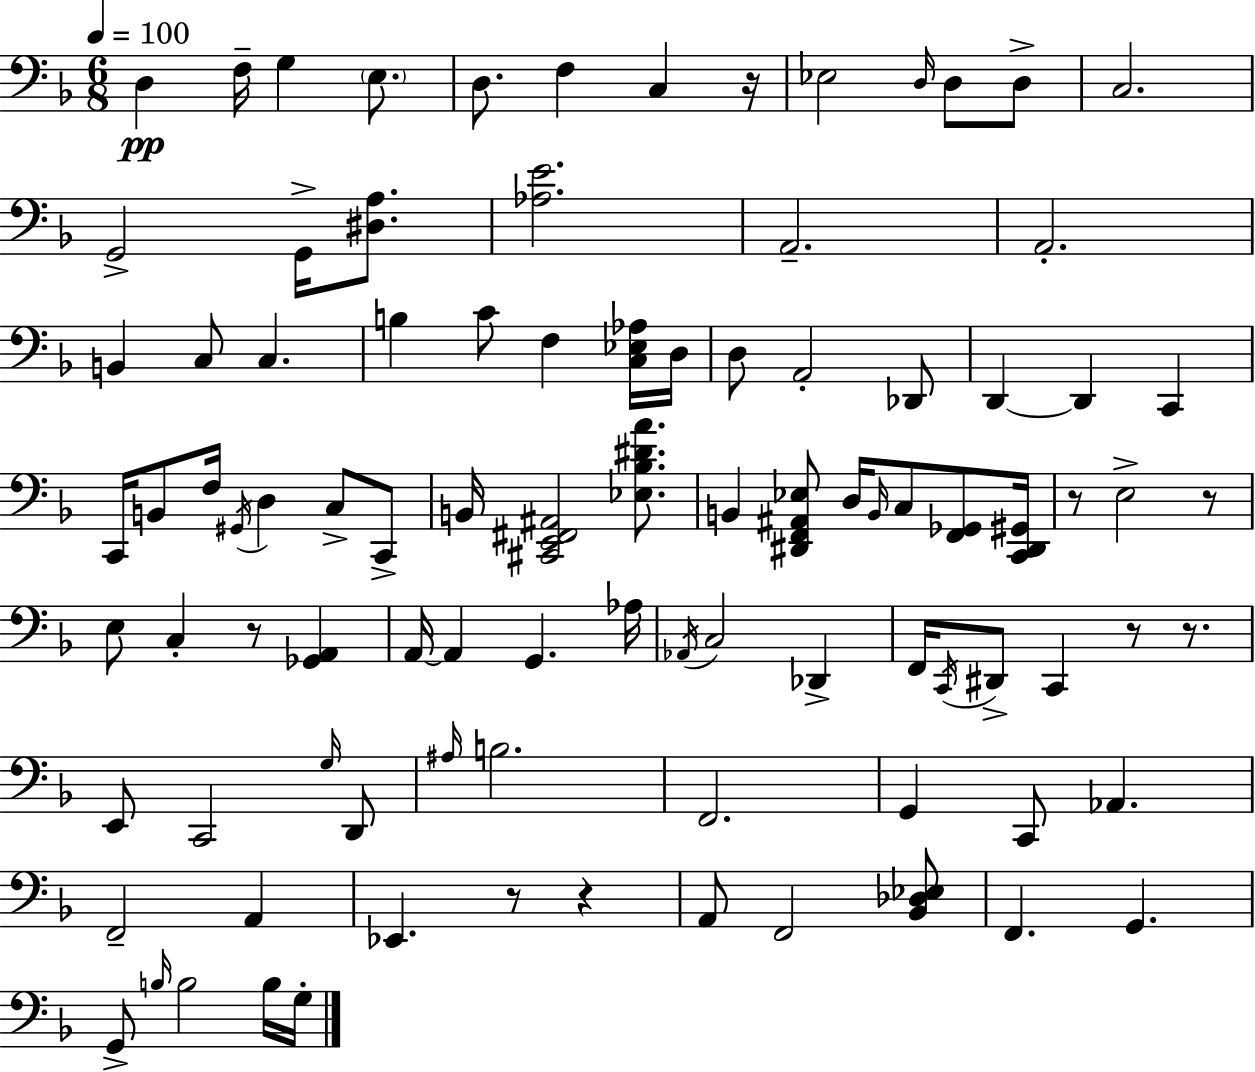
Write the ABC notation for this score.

X:1
T:
M:6/8
L:1/8
Q:1/4=100
K:F clef=bass
!pp!D,2 !tenuto!F,/2 G,2 E,3/2 | D,3/2 F,2 C,2 z/2 | _E,4 {D,/2} D, !accent!D, | C,6 |
!accent!G,,4 !accent!G,,/2 [^D,A,]3/2 | [_A,E]6 | !tenuto!A,,6 | .A,,6 |
=B,,2 C, C,3 | =B,2 C F,2 [C,_E,_A,]/2 D,/2 | D, .A,,4 _D,, | D,,2- D,,2 C,,2 |
C,,/2 =B,, F,/2 {/^G,,/2} D,2 !accent!C, !accent!C,, | =B,,/2 [^C,,E,,^F,,^A,,]4 [_E,_B,^D=A]3/2 | =B,,2 [^D,,F,,^A,,_E,] =D,/2 {=B,,/2} C, [F,,_G,,] [C,,^D,,^G,,]/2 | z !accent!E,4 z |
E, .C,2 z [_G,,A,,]2 | A,,/2- A,,2 G,,3 _A,/2 | {/_A,,/2} C,4 !accent!_D,,2 | F,,/2 {/C,,/2} !accent!^D,, C,,2 z z3/2 |
E,, C,,4 {G,/2} D,, | {^A,/2} =B,6 | F,,6 | G,,2 C,, _A,,3 |
!tenuto!F,,4 A,,2 | _E,,3 z z2 | A,, F,,4 [B,,_D,_E,] | F,,3 G,,3 |
!accent!G,, {=B,/2} =B,4 =B,/2 .G,/2 |]